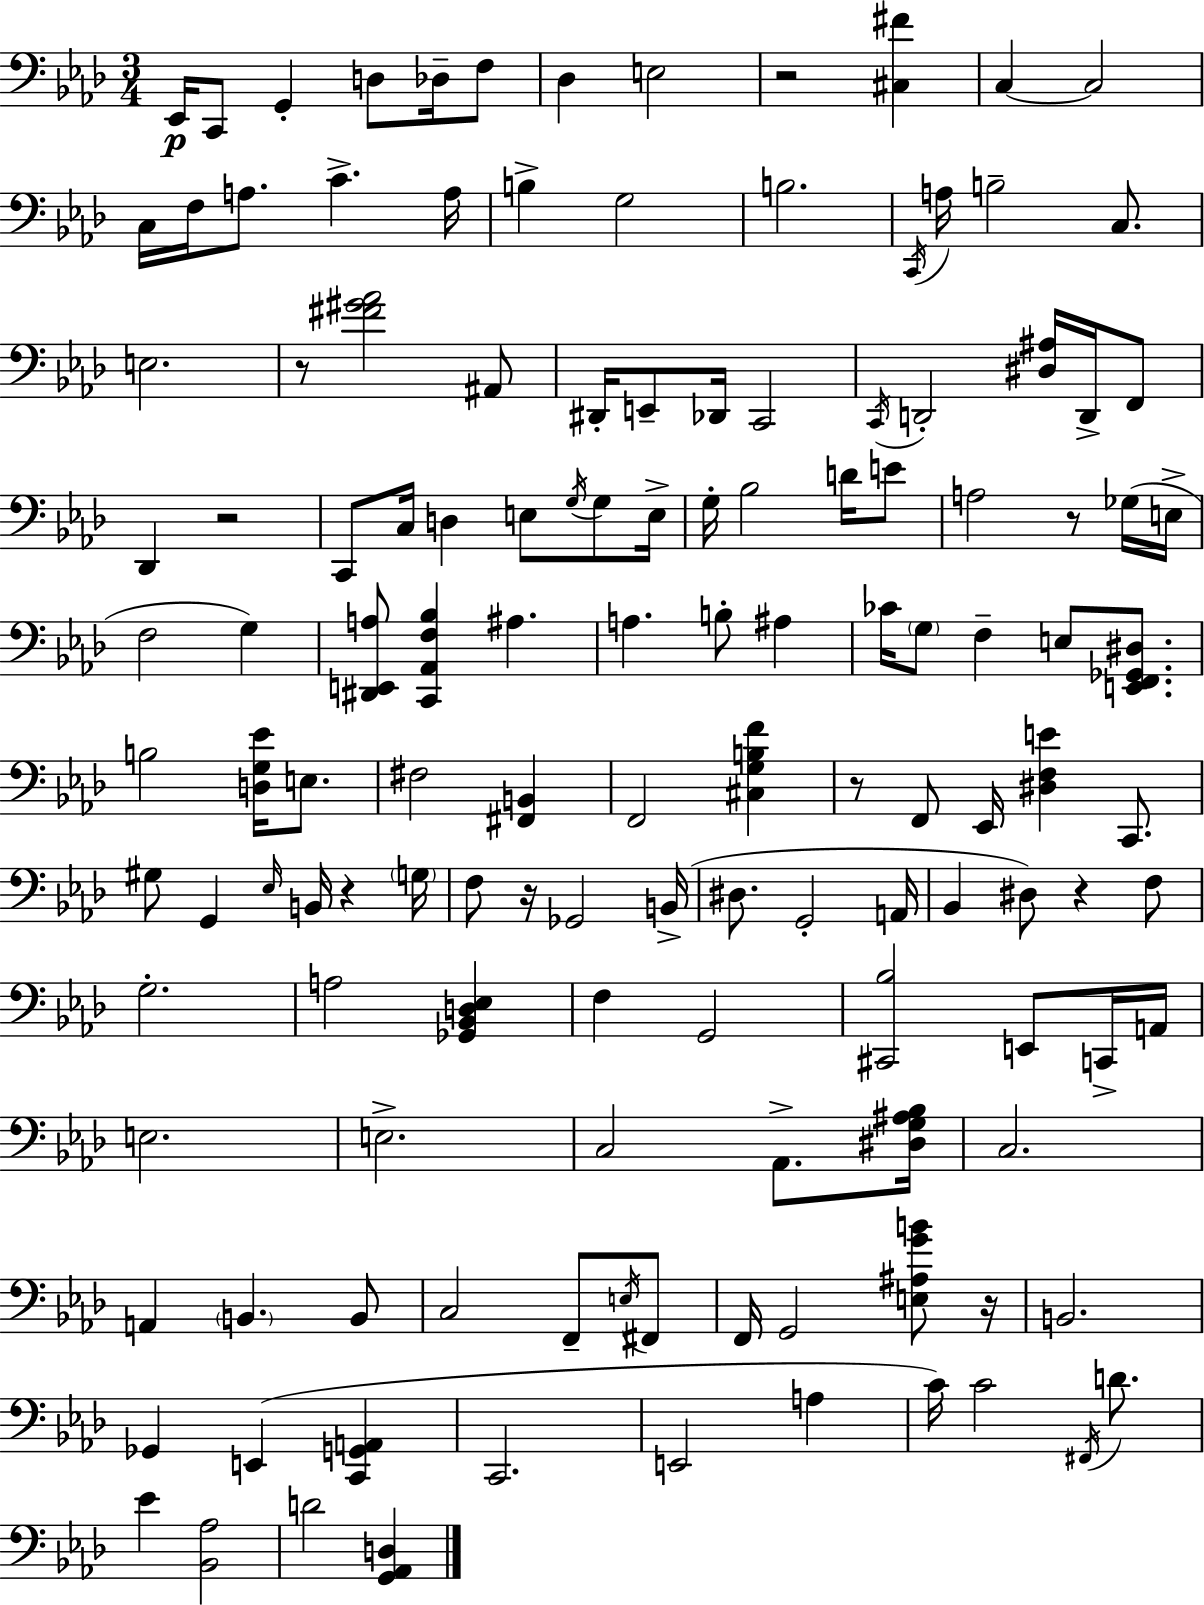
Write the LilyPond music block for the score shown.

{
  \clef bass
  \numericTimeSignature
  \time 3/4
  \key aes \major
  ees,16\p c,8 g,4-. d8 des16-- f8 | des4 e2 | r2 <cis fis'>4 | c4~ c2 | \break c16 f16 a8. c'4.-> a16 | b4-> g2 | b2. | \acciaccatura { c,16 } a16 b2-- c8. | \break e2. | r8 <fis' gis' aes'>2 ais,8 | dis,16-. e,8-- des,16 c,2 | \acciaccatura { c,16 } d,2-. <dis ais>16 d,16-> f,8 | \break des,4 r2 | c,8 c16 d4 e8 \acciaccatura { g16 } g8 e16-> | g16-. bes2 d'16 e'8 | a2 r8 ges16( e16-> | \break f2 g4) | <dis, e, a>8 <c, aes, f bes>4 ais4. | a4. b8-. ais4 | ces'16 \parenthesize g8 f4-- e8 <e, f, ges, dis>8. | \break b2 <d g ees'>16 e8. | fis2 <fis, b,>4 | f,2 <cis g b f'>4 | r8 f,8 ees,16 <dis f e'>4 c,8. | \break gis8 g,4 \grace { ees16 } b,16 r4 \parenthesize g16 | f8 r16 ges,2 b,16->( | dis8. g,2-. a,16 | bes,4 dis8) r4 f8 | \break g2.-. | a2 <ges, bes, d ees>4 | f4 g,2 | <cis, bes>2 e,8 c,16-> a,16 | \break e2. | e2.-> | c2 aes,8.-> <dis g ais bes>16 | c2. | \break a,4 \parenthesize b,4. b,8 | c2 f,8-- \acciaccatura { e16 } fis,8 | f,16 g,2 <e ais g' b'>8 r16 | b,2. | \break ges,4 e,4( <c, g, a,>4 | c,2. | e,2 a4 | c'16) c'2 \acciaccatura { fis,16 } d'8. | \break ees'4 <bes, aes>2 | d'2 <g, aes, d>4 | \bar "|."
}